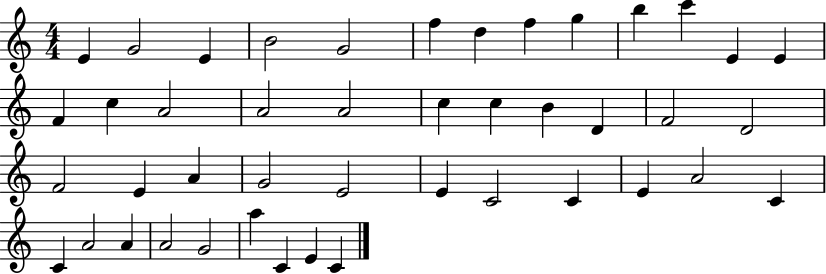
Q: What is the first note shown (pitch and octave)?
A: E4